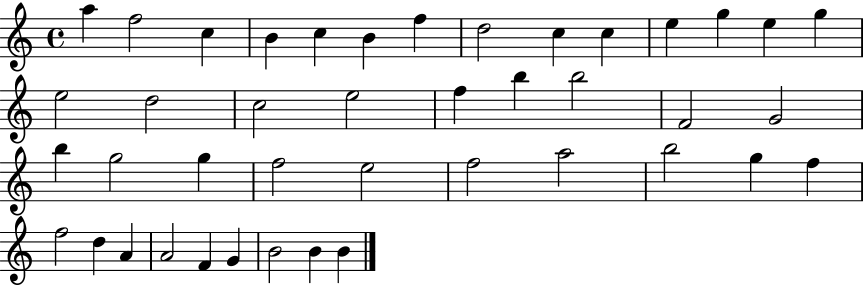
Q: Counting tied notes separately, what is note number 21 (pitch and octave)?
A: B5